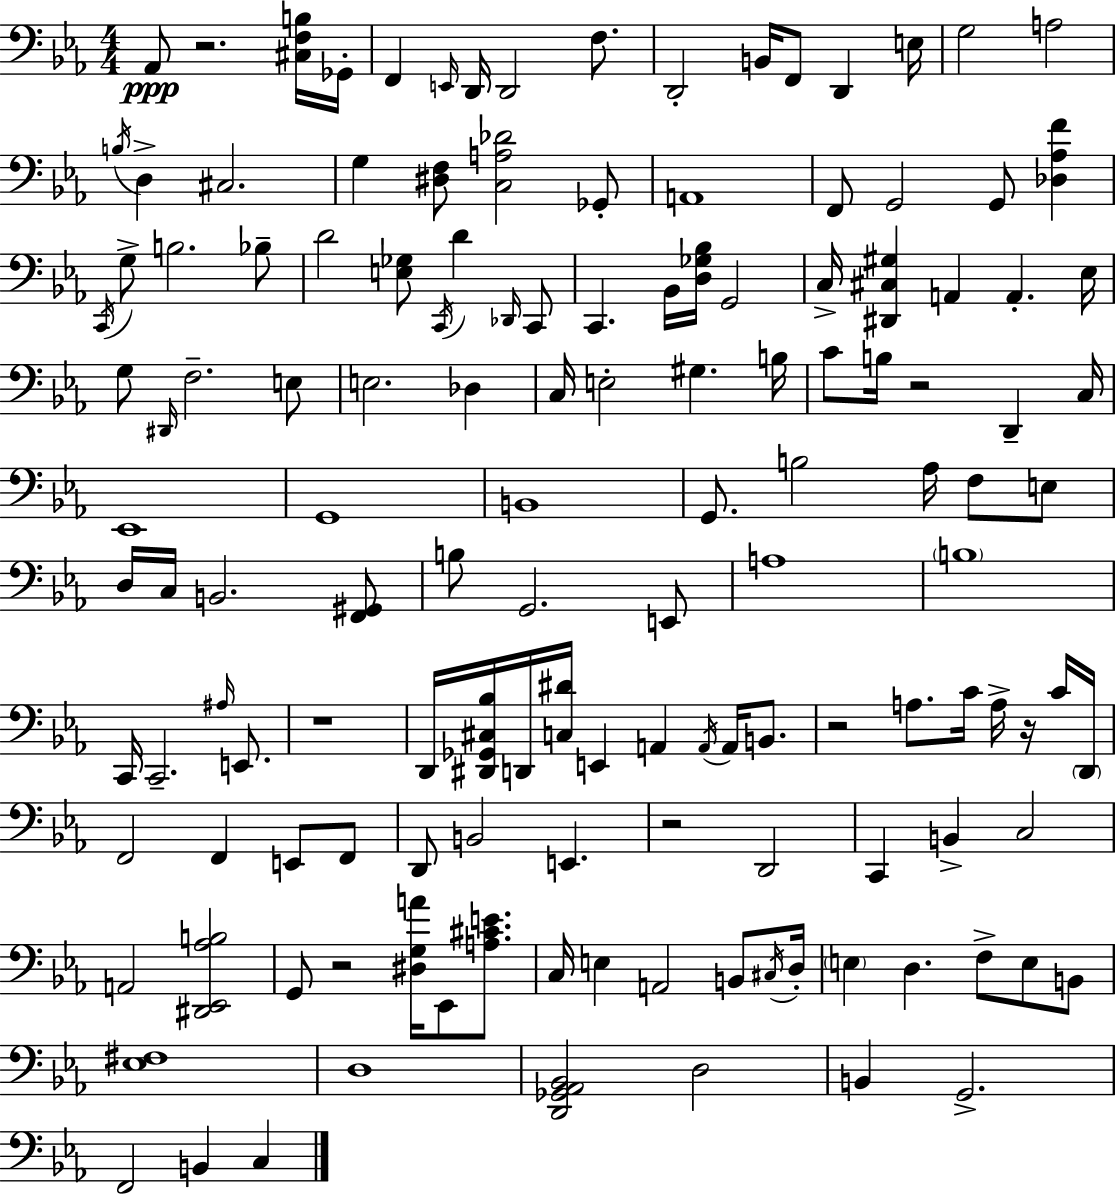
{
  \clef bass
  \numericTimeSignature
  \time 4/4
  \key ees \major
  aes,8\ppp r2. <cis f b>16 ges,16-. | f,4 \grace { e,16 } d,16 d,2 f8. | d,2-. b,16 f,8 d,4 e16 | g2 a2 | \break \acciaccatura { b16 } d4-> cis2. | g4 <dis f>8 <c a des'>2 ges,8-. | a,1 | f,8 g,2 g,8 <des aes f'>4 | \break \acciaccatura { c,16 } g8-> b2. bes8-- | d'2 <e ges>8 \acciaccatura { c,16 } d'4 \grace { des,16 } c,8 | c,4. bes,16 <d ges bes>16 g,2 | c16-> <dis, cis gis>4 a,4 a,4.-. ees16 | \break g8 \grace { dis,16 } f2.-- e8 | e2. des4 | c16 e2-. gis4. b16 | c'8 b16 r2 d,4-- c16 | \break ees,1 | g,1 | b,1 | g,8. b2 aes16 f8 e8 | \break d16 c16 b,2. <f, gis,>8 | b8 g,2. e,8 | a1 | \parenthesize b1 | \break c,16 c,2.-- \grace { ais16 } e,8. | r1 | d,16 <dis, ges, cis bes>16 d,16 <c dis'>16 e,4 a,4 \acciaccatura { a,16 } a,16 b,8. | r2 a8. c'16 a16-> r16 c'16 \parenthesize d,16 | \break f,2 f,4 e,8 f,8 | d,8 b,2 e,4. | r2 d,2 | c,4 b,4-> c2 | \break a,2 <dis, ees, aes b>2 | g,8 r2 <dis g a'>16 ees,8 <a cis' e'>8. | c16 e4 a,2 b,8 \acciaccatura { cis16 } d16-. | \parenthesize e4 d4. f8-> e8 b,8 | \break <ees fis>1 | d1 | <d, ges, aes, bes,>2 d2 | b,4 g,2.-> | \break f,2 b,4 c4 | \bar "|."
}